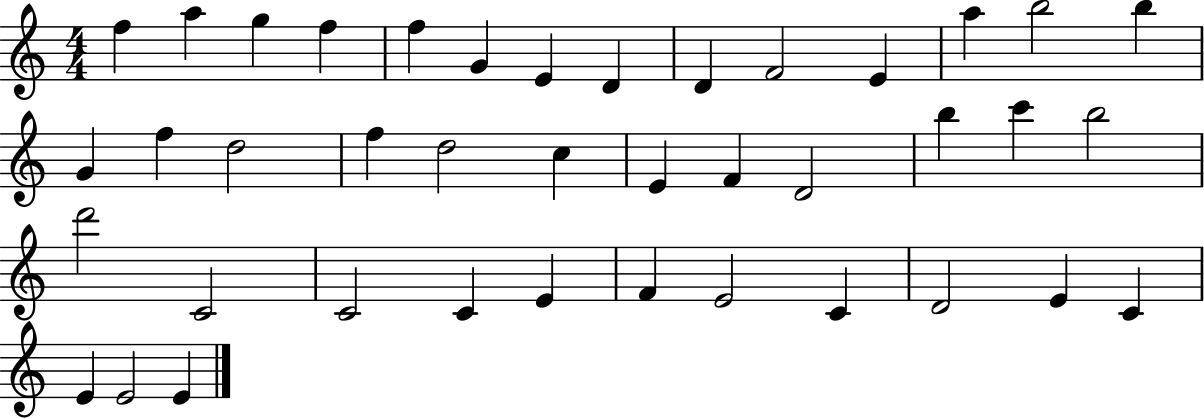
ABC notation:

X:1
T:
M:4/4
L:1/8
K:C
f2 a2 g2 f2 | f2 G2 E2 D2 | D2 F4 E2 | a2 b4 b2 |
G2 f2 d4 | f2 d4 c2 | E2 F2 D4 | b2 c'2 b4 |
d'4 C4 | C4 C2 E2 | F2 E4 C2 | D4 E2 C2 |
E2 E4 E2 |]